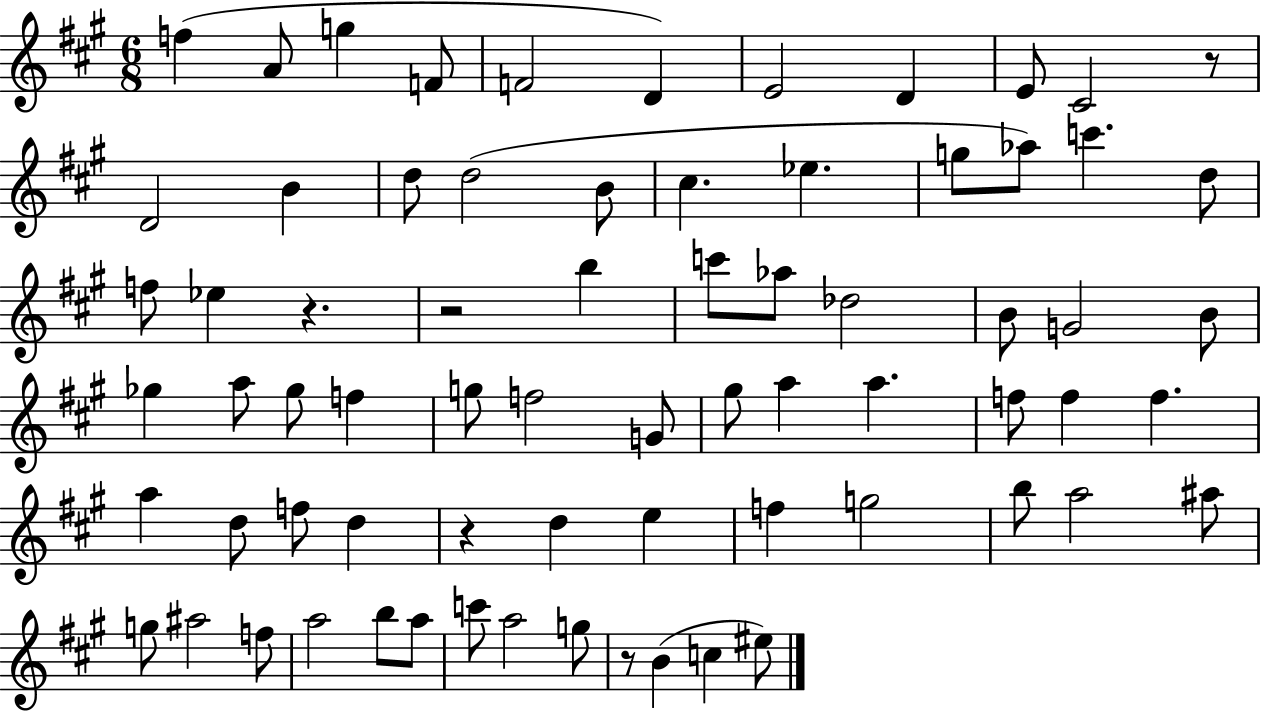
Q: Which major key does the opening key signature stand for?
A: A major